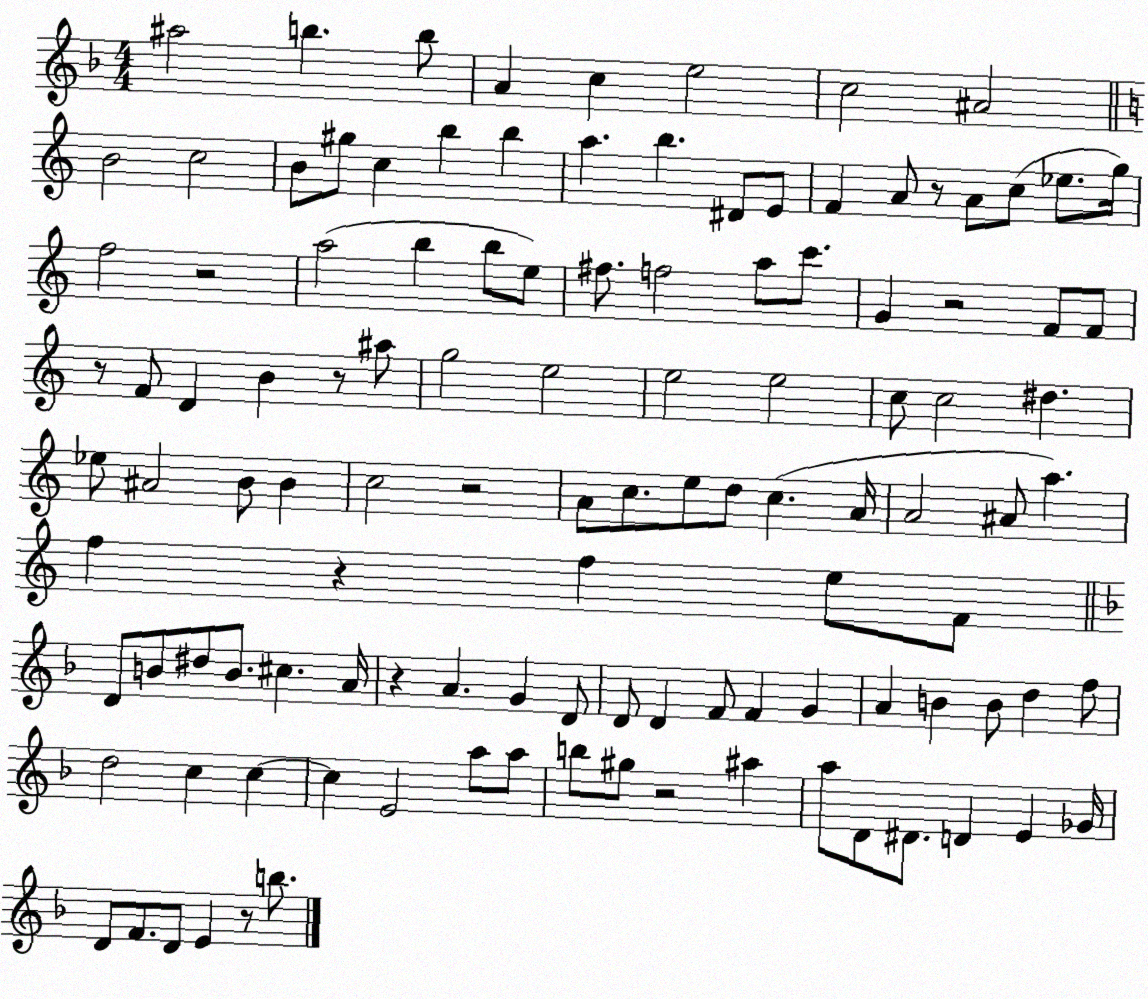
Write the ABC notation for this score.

X:1
T:
M:4/4
L:1/8
K:F
^a4 =b3 =b | A2 c2 e4 | c4 ^A4 ||
K:Am
B4 c4 | B ^g c2 b2 b2 | a3 b3 ^D E | F2 A z A (c _e3/2 g/2) |
f4 z4 | (a4 b2 b e) | ^f3/2 =f4 a c'3/2 | G2 z4 F F |
z F D2 B2 z ^a | g4 e4 | e4 e4 | c c4 ^d3 |
_e ^A4 B B2 | c4 z4 | A c3/2 e d (c3 A/2 | A4 ^A =a3) |
f2 z2 f2 e F ||
K:F
D =B ^d =B3/2 ^c3 A/2 | z2 A3 G2 D | D D2 F F2 G2 | A2 =B2 =B d2 f |
d4 c2 c2- | c2 E4 a a | =b ^g z4 ^a2 | a D ^D3/2 =D2 E2 _G/2 |
D F3/2 D E2 z =b3/2 |]